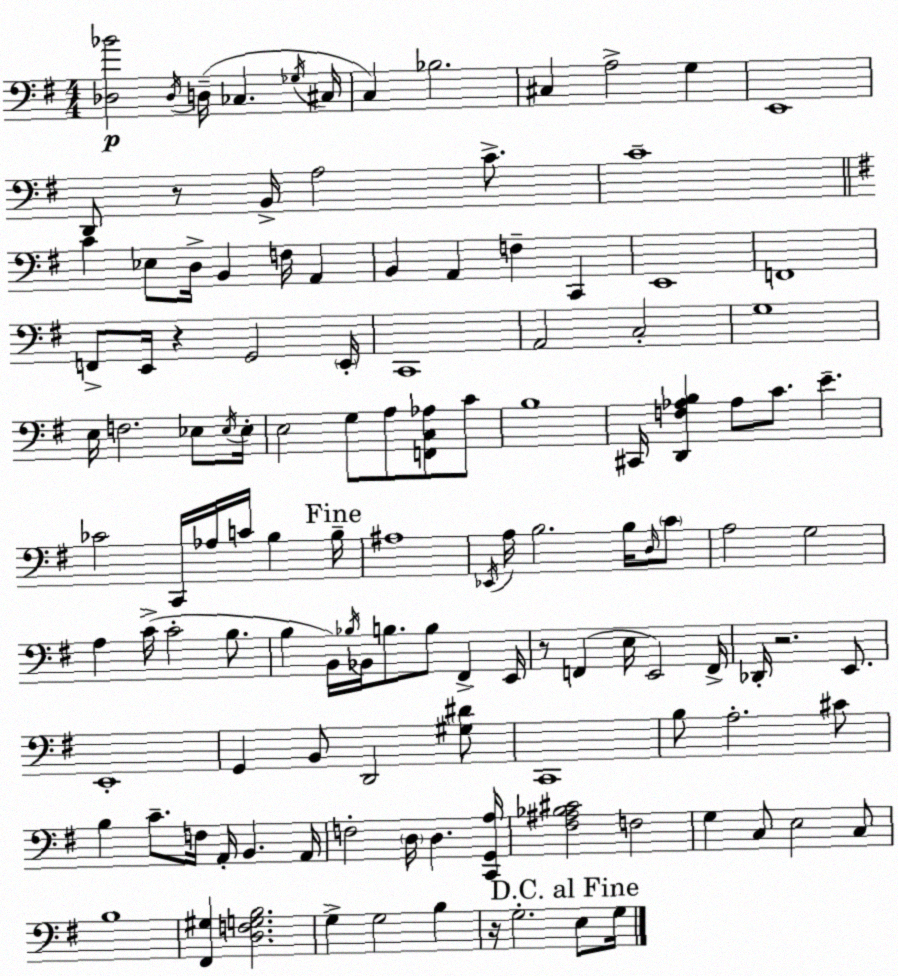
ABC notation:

X:1
T:
M:4/4
L:1/8
K:Em clef=bass
!p![_D,_B]4 {/_D,/2} (!tenuto!=D,/2 _C,3 {/_G,/2} ^C,/2 | C,2) _B,6 | ^C,2 !accent!A,4 G,2 | E,,8 |
D,, z !accent!B,,/2 A,4 !accent!C3/2 | !tenuto!C8 ||
K:G clef=bass
C2 _E, !accent!D,/2 B,,2 =F,/2 A,,2 | B,,2 A,,2 !tenuto!=F,2 C,,2 | E,,8 | =F,,8 |
!accent!=F,, E,,/2 z2 G,,4 .E,,/2 | C,,8 | A,,4 .C,4 | G,8 |
E,/2 =F,6 _E, {/_E,/2} ._E,/2 | E,4 G, A, [=F,,C,_A,] C | B,8 | ^C,,/2 [D,,=F,_A,B,]2 _A, =C3/2 !tenuto!E3 |
_C4 =C,,/2 _A,/2 =C/2 B,2 !tenuto!B,/2 "^Fine"| ^A,8 | {/_E,,/2} A,/2 B,6 B,/2 {D,/2} C | A,4 G,4 |
A,2 (!accent!C/2 .C4 B,3/2 | B,2 B,,/2) {/_B,/2} _B,,/2 =B,3/2 =B, !accent!F,,2 E,,/2 | z (=F,,2 E,/2 E,,4) !accent!=F,,/2 | ._D,,/2 z6 E,,3/2 |
.E,,8 | G,,2 B,, D,,4 [^G,^D] | C,,8 | B, .A,6 ^C |
B,2 !tenuto!C3/2 =F,/2 .A,,/2 B,,3 A,,/2 | .=F,4 D,/2 D,3 [C,,G,,A,]/2 | [F,^A,_B,^C]4 =F,4 | G,2 C, E,4 C, |
B,8 | [F,,^G,]2 [D,=F,=G,B,]6 | !accent!G,2 G,4 B,2 | z/2 .G,6 E, G,/2 "^D.C. al Fine"|]